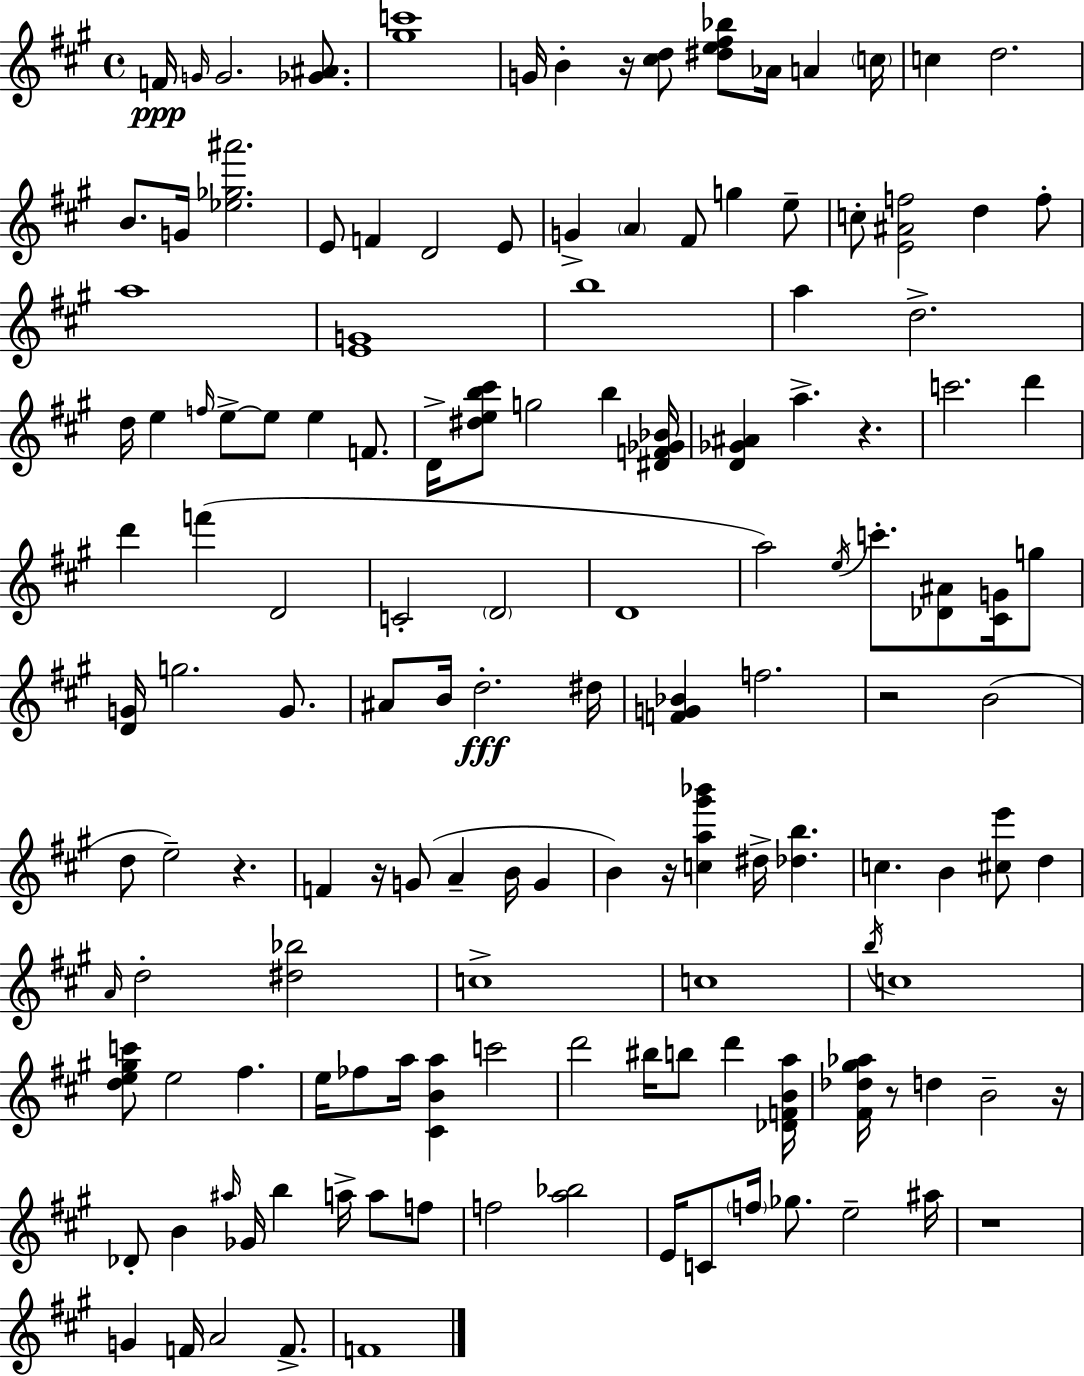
X:1
T:
M:C
L:1/8
K:A
!ppp!=F/2 {=G/2} =G6 [_G^A]3/2 | [g=c']8 | =G/2 .B2 z/2 [cd] [^def_b] _A/2 =A2 =c/2 | =c2 d6 |
B3/2 =G/2 [_e_g^a']6 | E =F2 D4 E | !accent!=G2 A2 F =g2 !tenuto!e | .=c [E^A=f]4 d2 .=f |
a8 | [E=G]8 | b8 | a2 !accent!d6 |
d/2 e2 {=f/2} !accent!e- e e2 =F3/2 | !accent!D/2 [^debc'] =g4 b2 [^D=F_G_B]/2 | [D_G^A]2 !accent!=a3 z3 | =c'6 d'2 |
d'2 (=f'2 D4 | .=C4 D4 | D8 | a4) {/e/2} .=c'3/2 [_D^A] [^C=G]/2 =g |
[D=G]/2 =g6 =G3/2 | ^A B/2 !fff!.d6 ^d/2 | [=F=G_B]2 =f6 | z4 (B4 |
d !tenuto!e4) z3 | =F2 z/2 (=G !tenuto!A2 B/2 =G2 | B2) z/2 [=cag'_b']2 !accent!^d/2 [_d=b]3 | =c3 B2 [^ce'] d2 |
{A/2} .d4 [^d_b]4 | !accent!=c8 | =c8 | {/b/2} =c8 |
[deg=c'] e4 f3 | e/2 _f a/2 [CBa]2 =c'4 | d'4 ^b/2 =b d'2 [_D=F=Ba]/2 | [F_dg_a]/2 z =d2 !tenuto!B4 z/2 |
._D B2 {^a/2} _G/2 b2 !accent!=a/2 =a =f | =f4 [a_b]4 | E/2 =C =f/2 _g3/2 !tenuto!e4 ^a/2 | z8 |
=G2 =F/2 A4 !accent!=F3/2 | =F8 |]